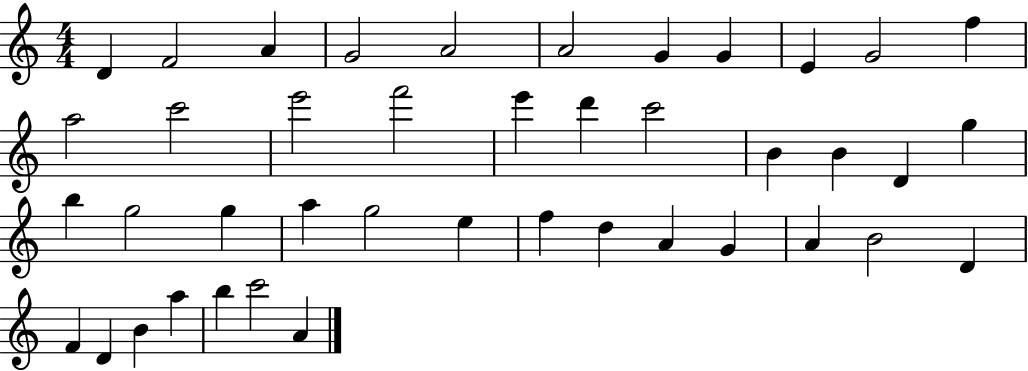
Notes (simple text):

D4/q F4/h A4/q G4/h A4/h A4/h G4/q G4/q E4/q G4/h F5/q A5/h C6/h E6/h F6/h E6/q D6/q C6/h B4/q B4/q D4/q G5/q B5/q G5/h G5/q A5/q G5/h E5/q F5/q D5/q A4/q G4/q A4/q B4/h D4/q F4/q D4/q B4/q A5/q B5/q C6/h A4/q